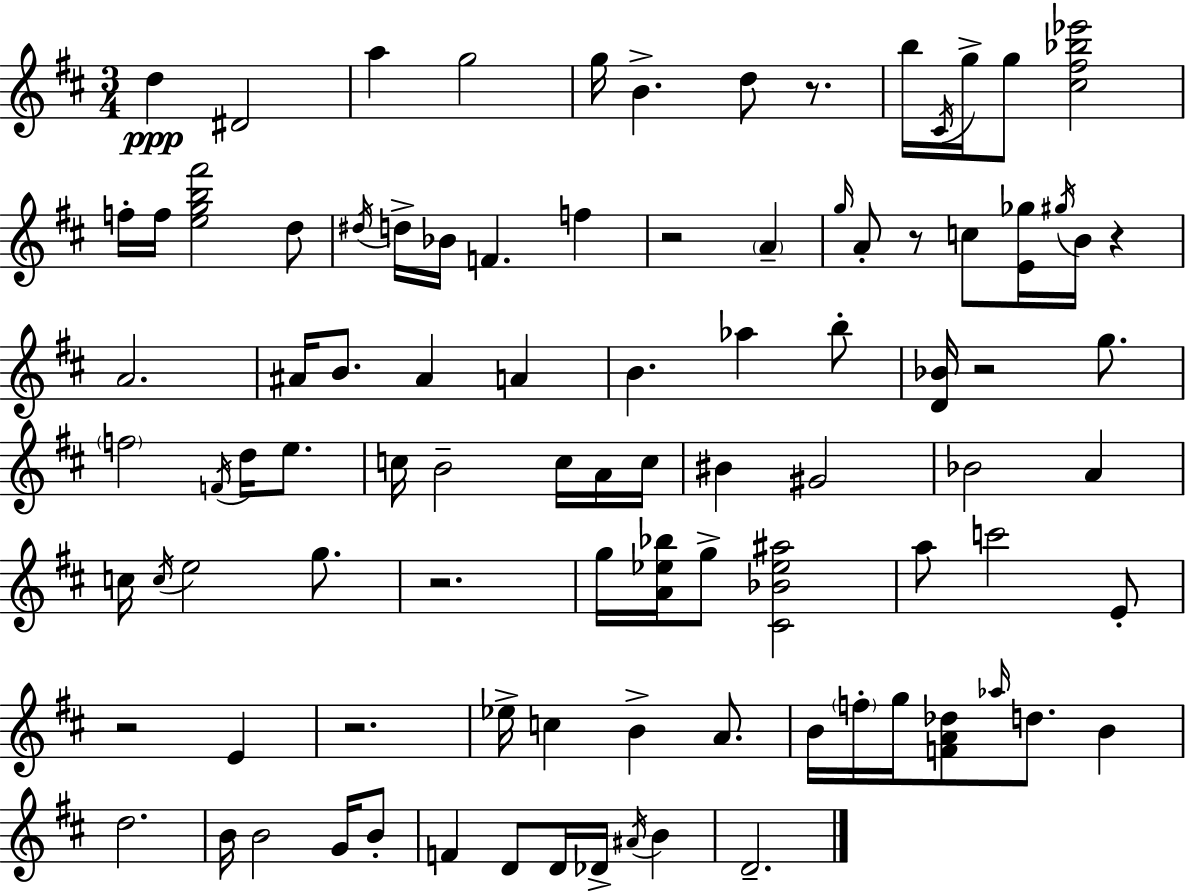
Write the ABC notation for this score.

X:1
T:
M:3/4
L:1/8
K:D
!ppp!d2 ^D4 | a2 g4 | g/2 !accent!B3 d z3/2 | b/2 {/C/2} !accent!g/2 g [cf_b_e']4 |
.=f/2 =f/2 [egb^f']4 d | {/^d/2} !accent!=d/2 _B/2 =F3 =f2 | z4 !tenuto!A2 | {g/2} .A z =c [E_g]/2 {/^g/2} B/2 z2 |
A6 | ^A/2 B3/2 ^A2 =A2 | B3 _a2 .b | [D_B]/2 z4 g3/2 |
=f4 {/=F/2} d/2 e3/2 | =c/2 !tenuto!B4 =c/2 A/2 =c/2 | ^B2 ^G4 | _B4 A2 |
=c/2 {/=c/2} e4 g3/2 | z6 | g/2 [A_e_b]/2 !accent!g [C_B_e^a]4 | a =c'4 .E |
z4 E2 | z6 | !accent!_e/2 =c2 !accent!B2 A3/2 | B/2 .=f/2 g/2 [=FA_d] {_a/2} =d3/2 B2 |
d6 | B/2 B4 G/2 .B | =F2 D D/2 !accent!_D/2 {/^A/2} B2 | !tenuto!D6 |]